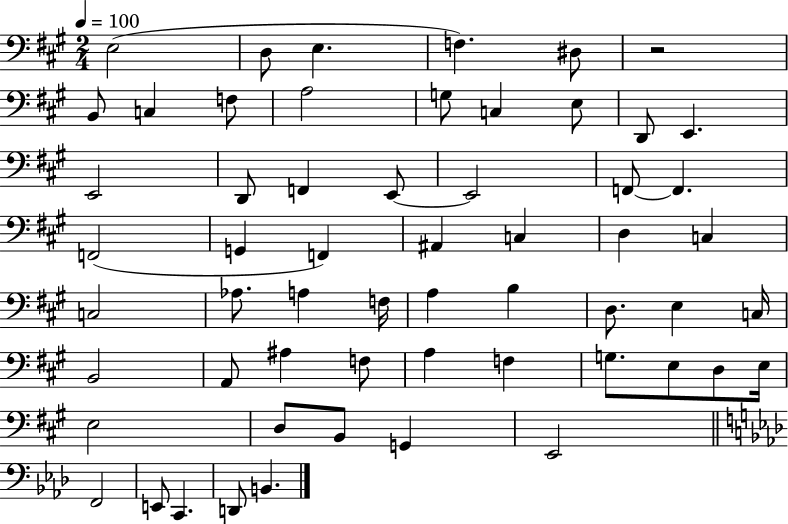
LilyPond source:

{
  \clef bass
  \numericTimeSignature
  \time 2/4
  \key a \major
  \tempo 4 = 100
  e2( | d8 e4. | f4.) dis8 | r2 | \break b,8 c4 f8 | a2 | g8 c4 e8 | d,8 e,4. | \break e,2 | d,8 f,4 e,8~ | e,2 | f,8~ f,4. | \break f,2( | g,4 f,4) | ais,4 c4 | d4 c4 | \break c2 | aes8. a4 f16 | a4 b4 | d8. e4 c16 | \break b,2 | a,8 ais4 f8 | a4 f4 | g8. e8 d8 e16 | \break e2 | d8 b,8 g,4 | e,2 | \bar "||" \break \key aes \major f,2 | e,8 c,4. | d,8 b,4. | \bar "|."
}